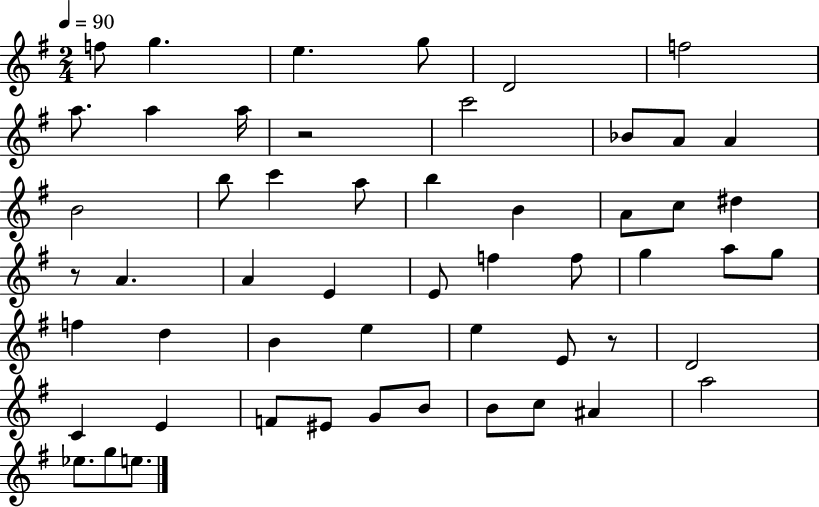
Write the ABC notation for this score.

X:1
T:
M:2/4
L:1/8
Q:1/4=90
K:G
=f g3 | e3 g | D4 | =f4 |
a3/2 a2 a/2 | z4 | c'4 | _B A A2 |
B4 | b c'2 a | b2 B2 | A c ^d2 |
z A3 | A2 E2 | E =f2 =f | g2 a g |
=f2 d2 | B2 e2 | e2 E z | D4 |
C2 E2 | =F ^E G B | B c ^A2 | a4 |
_e3/2 g =e3/2 |]